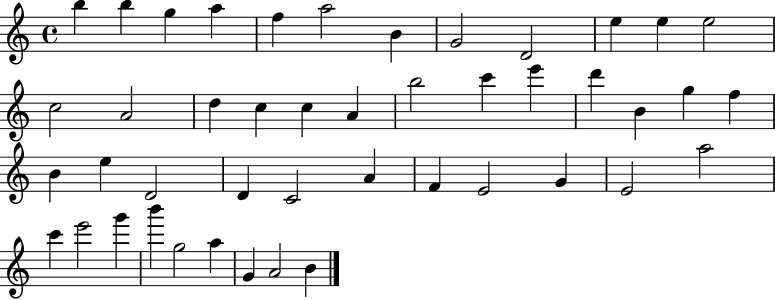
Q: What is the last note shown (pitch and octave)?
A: B4